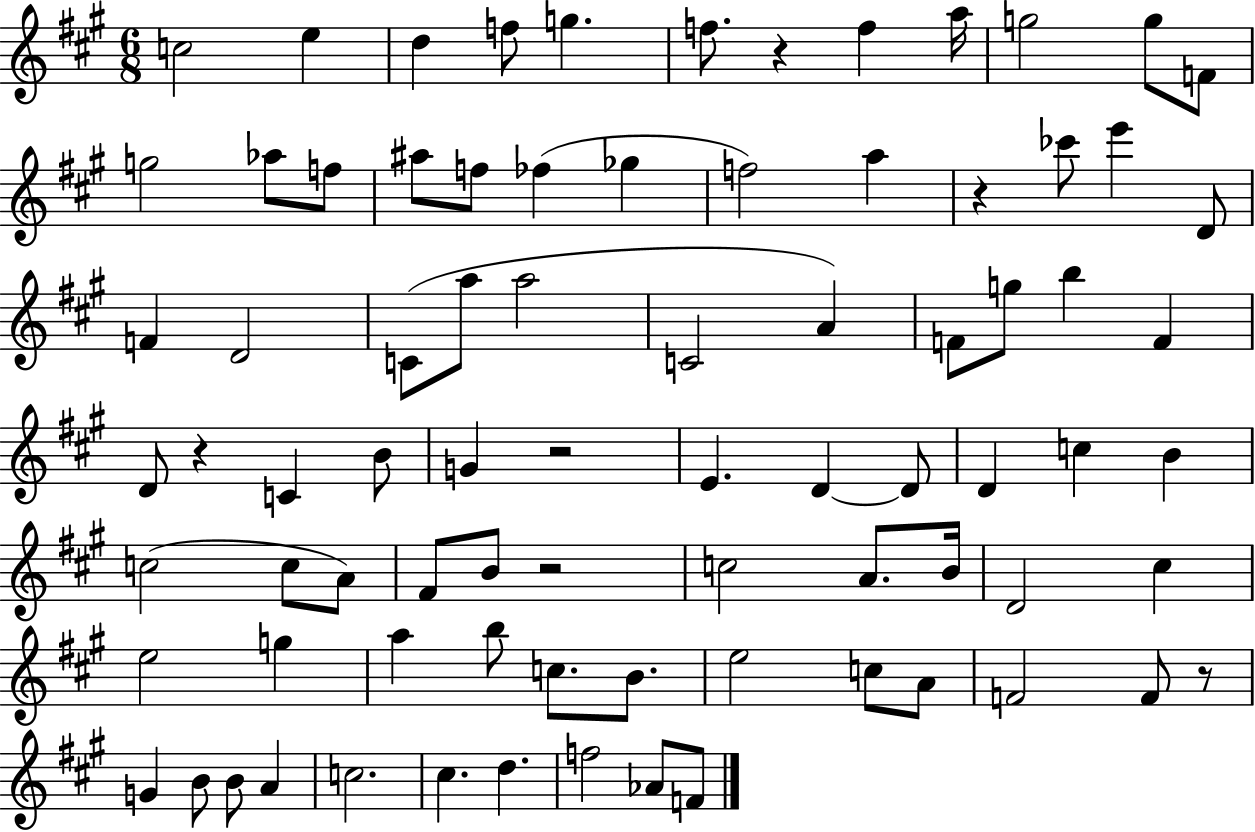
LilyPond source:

{
  \clef treble
  \numericTimeSignature
  \time 6/8
  \key a \major
  c''2 e''4 | d''4 f''8 g''4. | f''8. r4 f''4 a''16 | g''2 g''8 f'8 | \break g''2 aes''8 f''8 | ais''8 f''8 fes''4( ges''4 | f''2) a''4 | r4 ces'''8 e'''4 d'8 | \break f'4 d'2 | c'8( a''8 a''2 | c'2 a'4) | f'8 g''8 b''4 f'4 | \break d'8 r4 c'4 b'8 | g'4 r2 | e'4. d'4~ d'8 | d'4 c''4 b'4 | \break c''2( c''8 a'8) | fis'8 b'8 r2 | c''2 a'8. b'16 | d'2 cis''4 | \break e''2 g''4 | a''4 b''8 c''8. b'8. | e''2 c''8 a'8 | f'2 f'8 r8 | \break g'4 b'8 b'8 a'4 | c''2. | cis''4. d''4. | f''2 aes'8 f'8 | \break \bar "|."
}